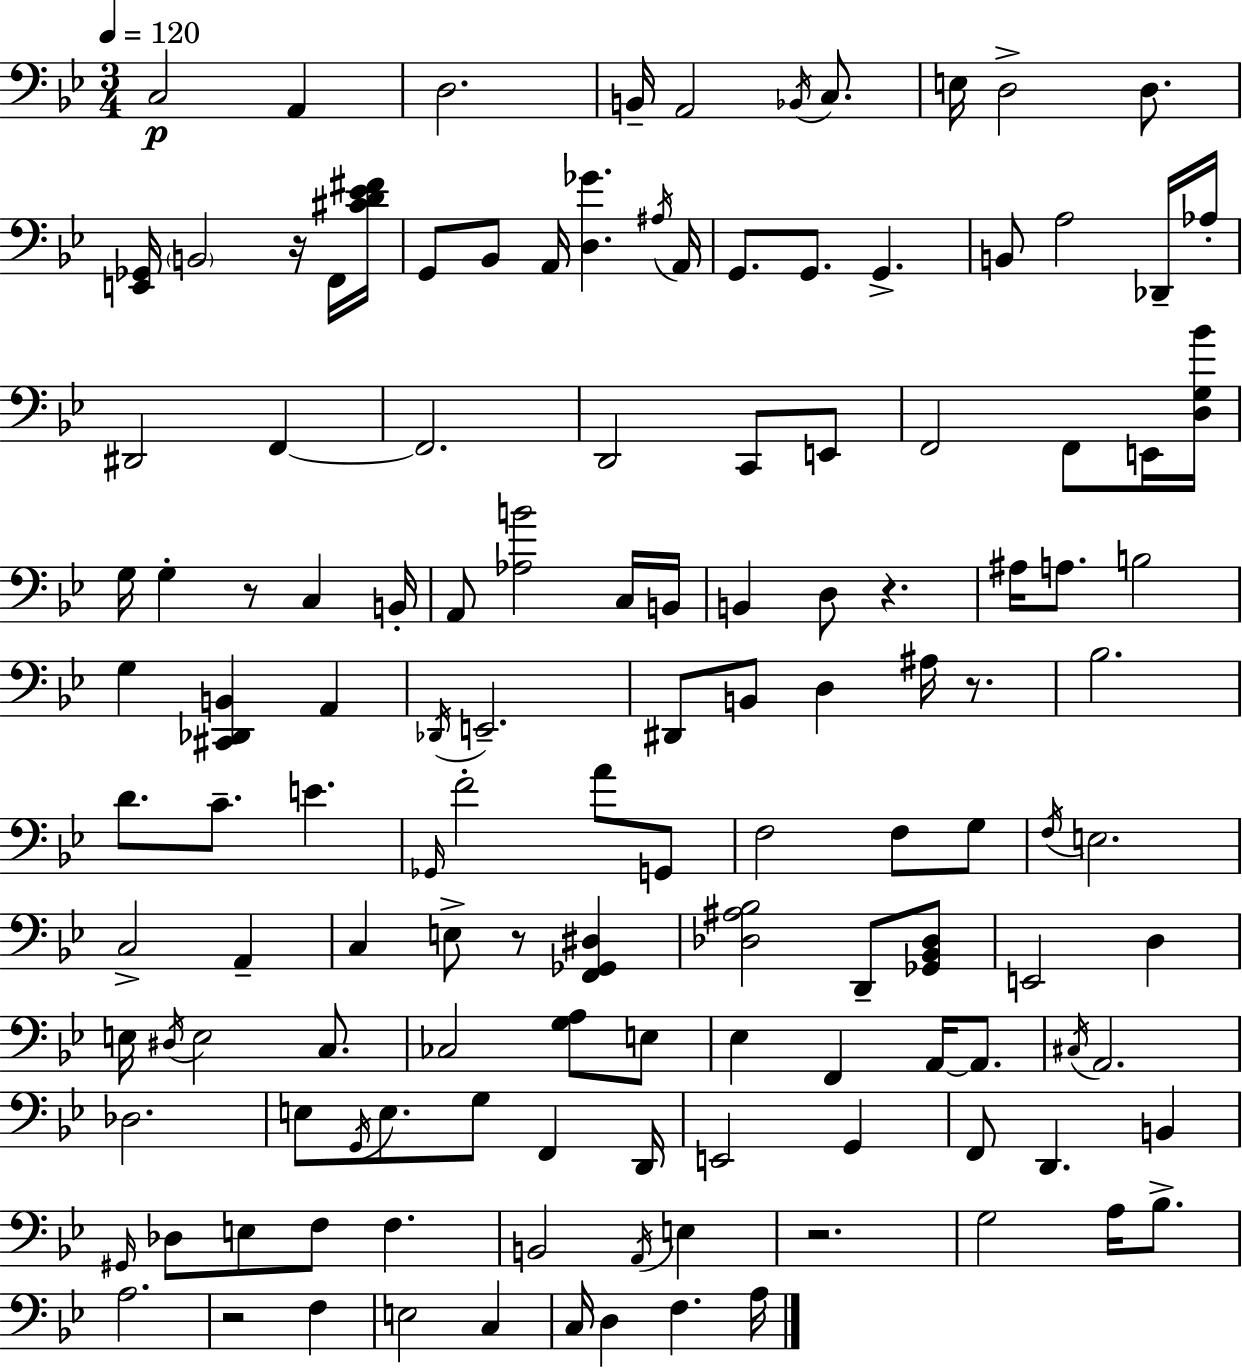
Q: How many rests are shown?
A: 7